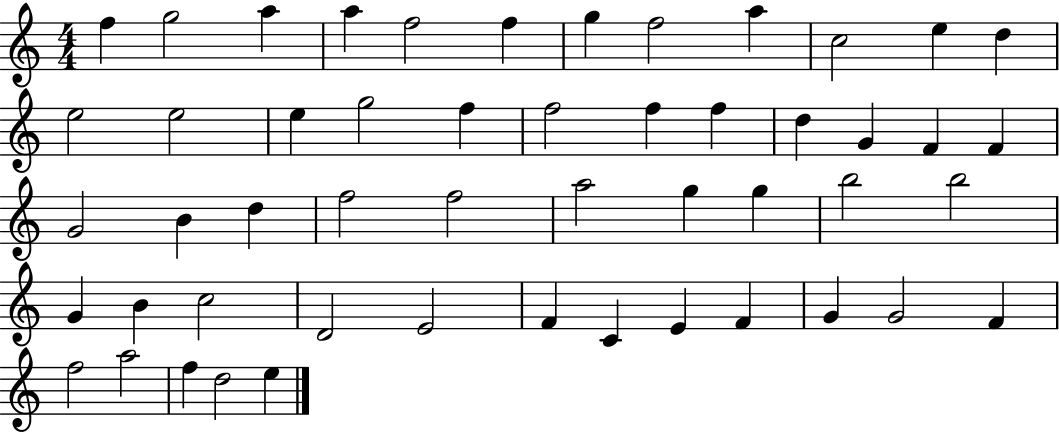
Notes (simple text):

F5/q G5/h A5/q A5/q F5/h F5/q G5/q F5/h A5/q C5/h E5/q D5/q E5/h E5/h E5/q G5/h F5/q F5/h F5/q F5/q D5/q G4/q F4/q F4/q G4/h B4/q D5/q F5/h F5/h A5/h G5/q G5/q B5/h B5/h G4/q B4/q C5/h D4/h E4/h F4/q C4/q E4/q F4/q G4/q G4/h F4/q F5/h A5/h F5/q D5/h E5/q